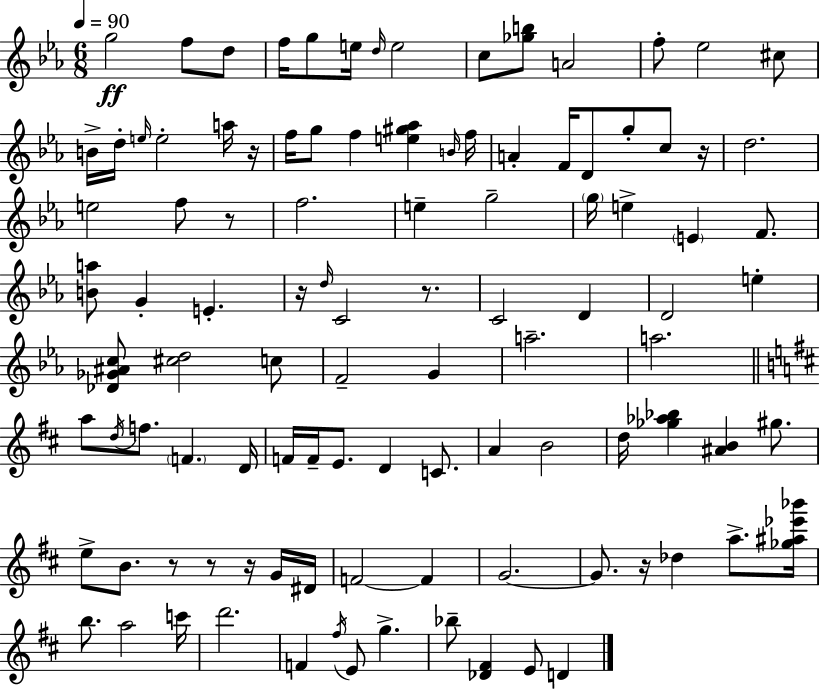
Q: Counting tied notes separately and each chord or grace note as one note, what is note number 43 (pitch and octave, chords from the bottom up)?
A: E4